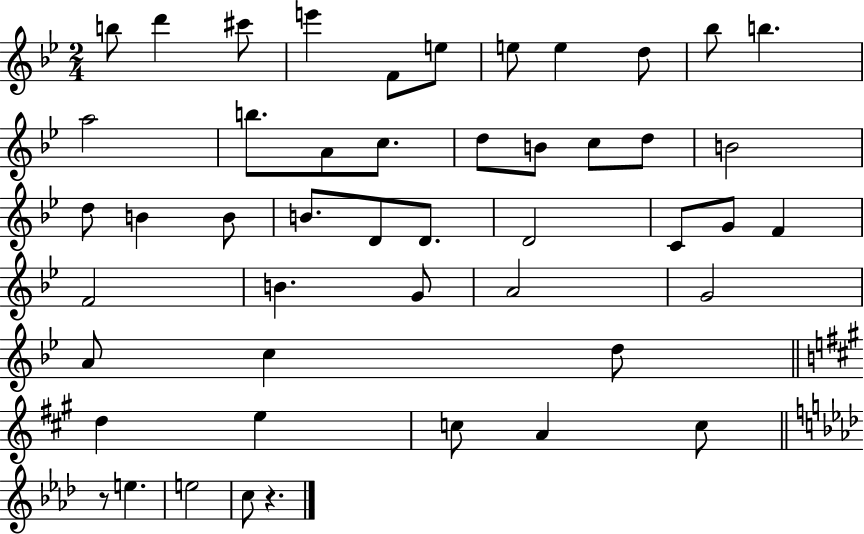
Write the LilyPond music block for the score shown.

{
  \clef treble
  \numericTimeSignature
  \time 2/4
  \key bes \major
  b''8 d'''4 cis'''8 | e'''4 f'8 e''8 | e''8 e''4 d''8 | bes''8 b''4. | \break a''2 | b''8. a'8 c''8. | d''8 b'8 c''8 d''8 | b'2 | \break d''8 b'4 b'8 | b'8. d'8 d'8. | d'2 | c'8 g'8 f'4 | \break f'2 | b'4. g'8 | a'2 | g'2 | \break a'8 c''4 d''8 | \bar "||" \break \key a \major d''4 e''4 | c''8 a'4 c''8 | \bar "||" \break \key f \minor r8 e''4. | e''2 | c''8 r4. | \bar "|."
}